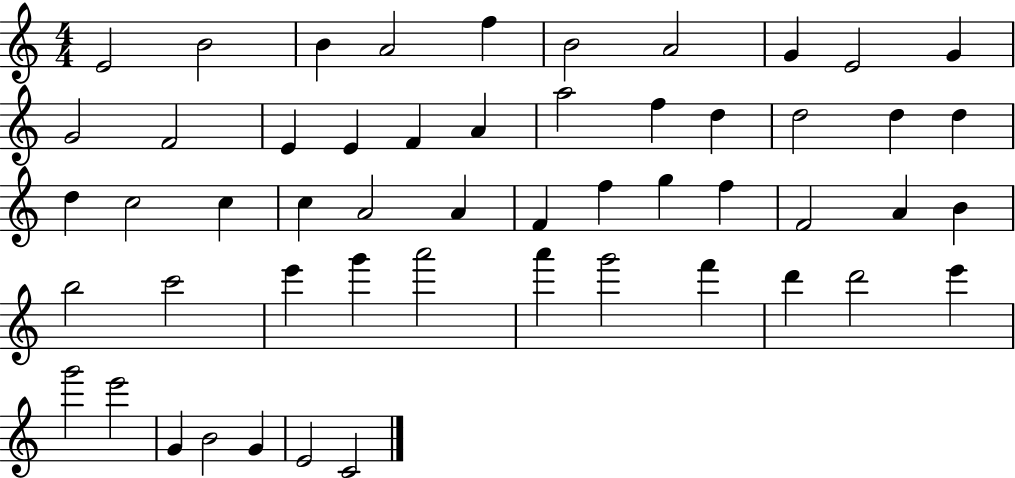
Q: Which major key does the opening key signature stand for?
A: C major